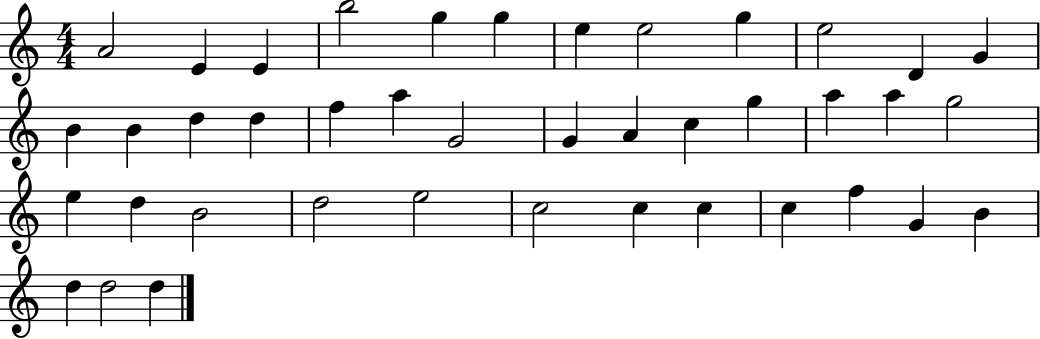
X:1
T:
M:4/4
L:1/8
K:C
A4 E2 E2 | b4 g2 g2 | e2 e4 g2 | e4 D2 G2 |
B2 B2 d2 d2 | f2 a2 G4 | G2 A2 c2 g2 | a2 a2 g4 |
e2 d2 B4 | d4 e4 | c4 c2 c2 | c2 f2 G2 B2 |
d2 d4 d2 |]